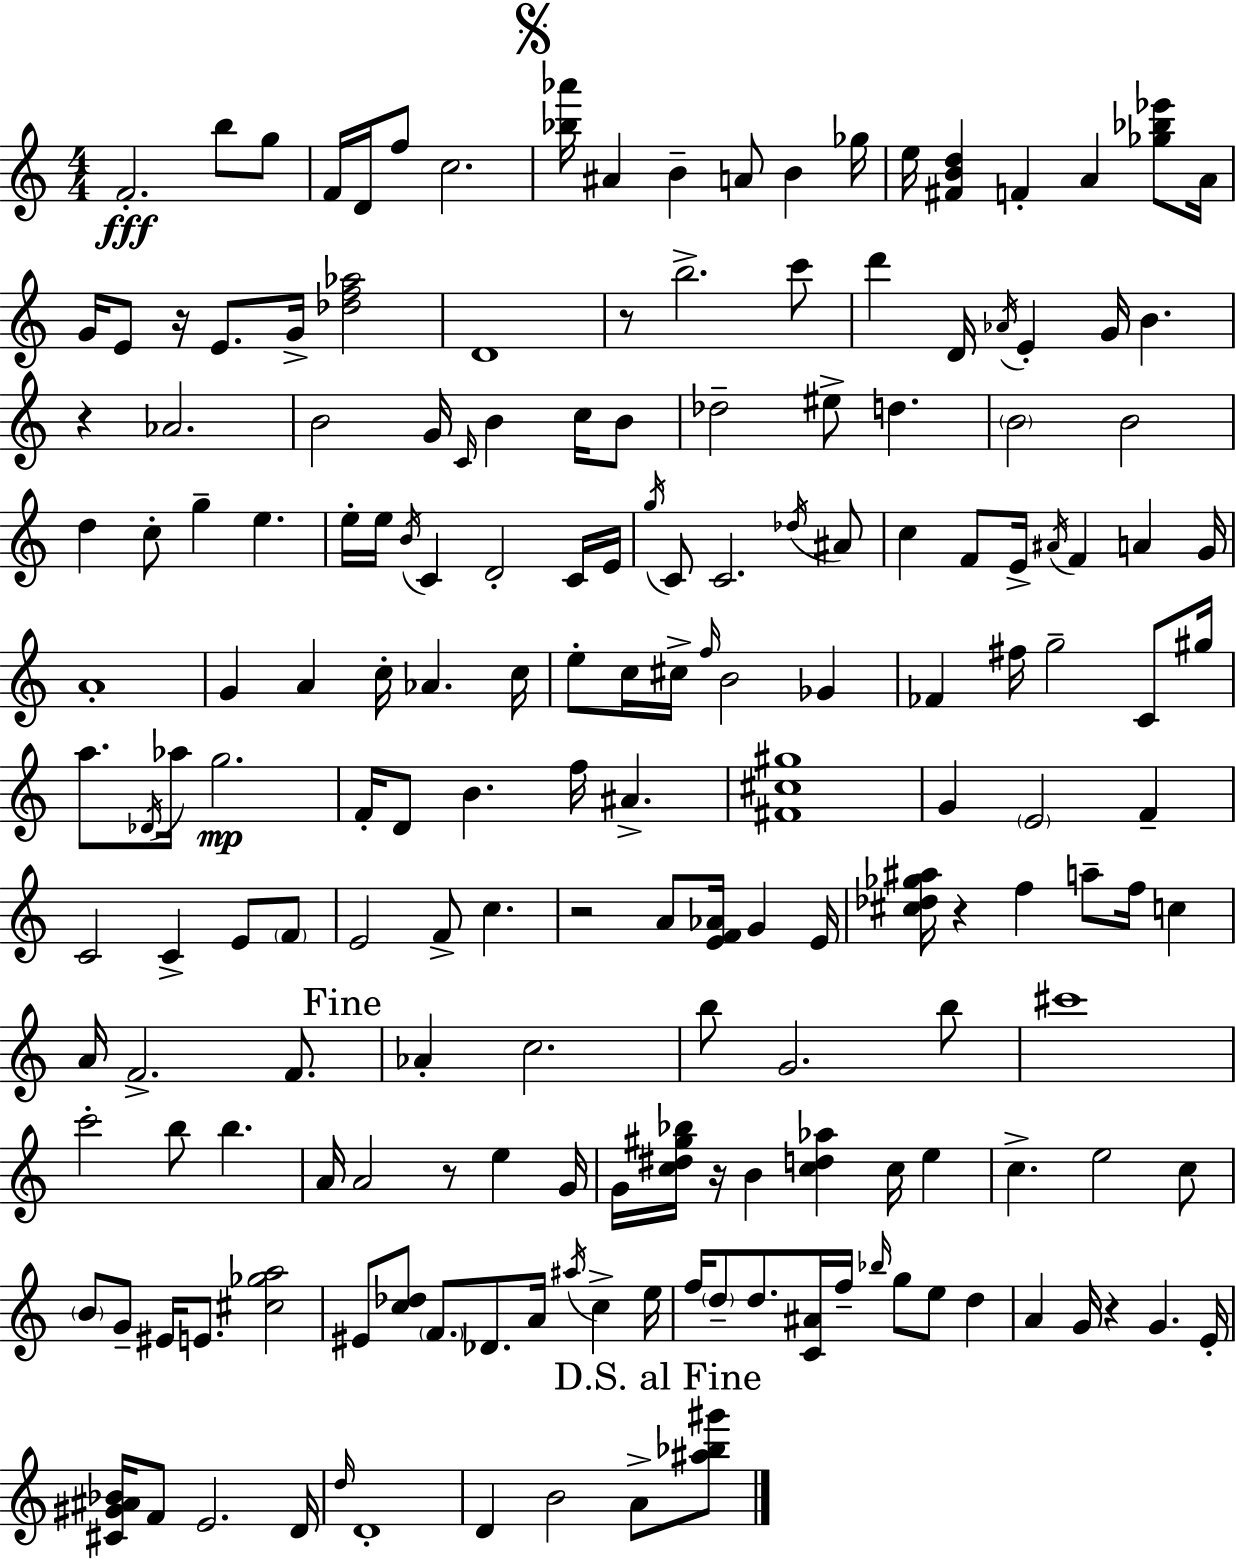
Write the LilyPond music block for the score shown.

{
  \clef treble
  \numericTimeSignature
  \time 4/4
  \key a \minor
  f'2.-.\fff b''8 g''8 | f'16 d'16 f''8 c''2. | \mark \markup { \musicglyph "scripts.segno" } <bes'' aes'''>16 ais'4 b'4-- a'8 b'4 ges''16 | e''16 <fis' b' d''>4 f'4-. a'4 <ges'' bes'' ees'''>8 a'16 | \break g'16 e'8 r16 e'8. g'16-> <des'' f'' aes''>2 | d'1 | r8 b''2.-> c'''8 | d'''4 d'16 \acciaccatura { aes'16 } e'4-. g'16 b'4. | \break r4 aes'2. | b'2 g'16 \grace { c'16 } b'4 c''16 b'8 | des''2-- eis''8-> d''4. | \parenthesize b'2 b'2 | \break d''4 c''8-. g''4-- e''4. | e''16-. e''16 \acciaccatura { b'16 } c'4 d'2-. c'16 e'16 | \acciaccatura { g''16 } c'8 c'2. \acciaccatura { des''16 } ais'8 | c''4 f'8 e'16-> \acciaccatura { ais'16 } f'4 a'4 g'16 | \break a'1-. | g'4 a'4 c''16-. aes'4. c''16 | e''8-. c''16 cis''16-> \grace { f''16 } b'2 ges'4 | fes'4 fis''16 g''2-- c'8 gis''16 | \break a''8. \acciaccatura { des'16 } aes''16 g''2.\mp | f'16-. d'8 b'4. f''16 ais'4.-> | <fis' cis'' gis''>1 | g'4 \parenthesize e'2 f'4-- | \break c'2 c'4-> e'8 \parenthesize f'8 | e'2 f'8-> c''4. | r2 a'8 <e' f' aes'>16 g'4 e'16 | <cis'' des'' ges'' ais''>16 r4 f''4 a''8-- f''16 c''4 | \break a'16 f'2.-> f'8. | \once \override Score.RehearsalMark.break-visibility = #begin-of-line-invisible \once \override Score.RehearsalMark.self-alignment-X = #RIGHT \mark "Fine" aes'4-. c''2. | b''8 g'2. b''8 | cis'''1 | \break c'''2-. b''8 b''4. | a'16 a'2 r8 e''4 g'16 | g'16 <c'' dis'' gis'' bes''>16 r16 b'4 <c'' d'' aes''>4 c''16 e''4 | c''4.-> e''2 c''8 | \break \parenthesize b'8 g'8-- eis'16 e'8. <cis'' ges'' a''>2 | eis'8 <c'' des''>8 \parenthesize f'8. des'8. a'16 \acciaccatura { ais''16 } c''4-> e''16 | f''16 \parenthesize d''8-- d''8. <c' ais'>16 f''16-- \grace { bes''16 } g''8 e''8 d''4 | a'4 g'16 r4 g'4. e'16-. | \break <cis' gis' ais' bes'>16 f'8 e'2. d'16 | \grace { d''16 } d'1-. | d'4 b'2 a'8-> <ais'' bes'' gis'''>8 | \once \override Score.RehearsalMark.break-visibility = #begin-of-line-invisible \once \override Score.RehearsalMark.self-alignment-X = #RIGHT \mark "D.S. al Fine" \bar "|."
}